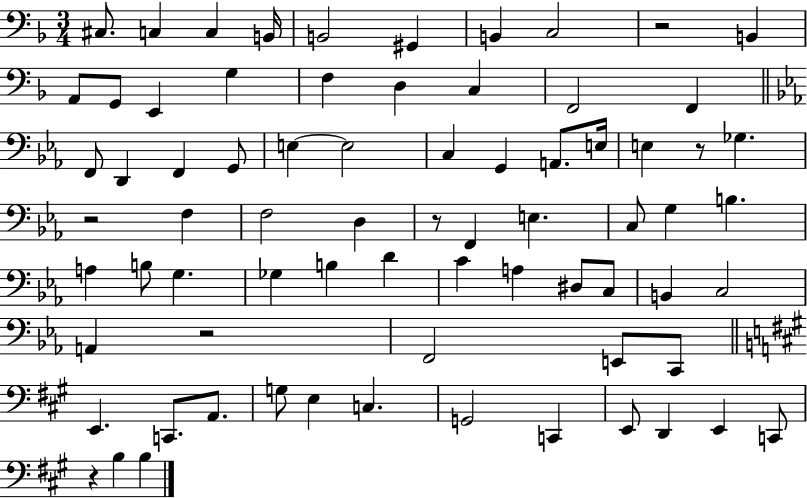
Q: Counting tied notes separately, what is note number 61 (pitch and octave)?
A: G2